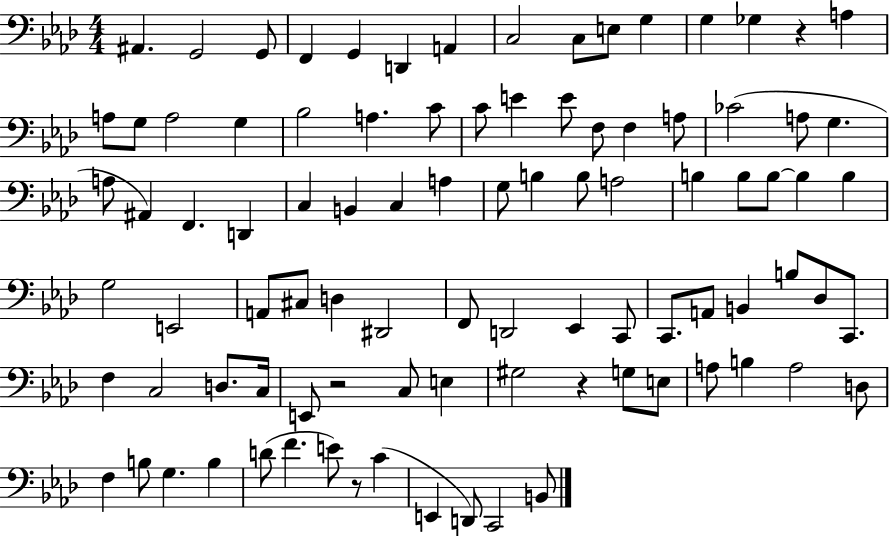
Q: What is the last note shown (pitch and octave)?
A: B2